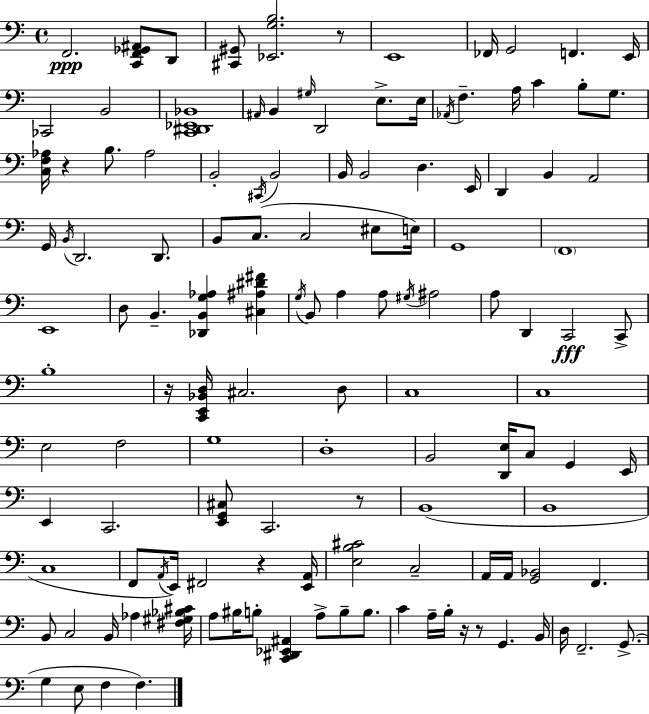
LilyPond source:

{
  \clef bass
  \time 4/4
  \defaultTimeSignature
  \key a \minor
  f,2.\ppp <c, f, ges, ais,>8 d,8 | <cis, gis,>8 <ees, g b>2. r8 | e,1 | fes,16 g,2 f,4. e,16 | \break ces,2 b,2 | <c, dis, ees, bes,>1 | \grace { ais,16 } b,4 \grace { gis16 } d,2 e8.-> e16 | \acciaccatura { aes,16 } f4.-- a16 c'4 b8-. g8. | \break <c f aes>16 r4 b8. aes2 | b,2-. \acciaccatura { cis,16 } b,2 | b,16 b,2 d4. e,16 | d,4 b,4 a,2 | \break g,16 \acciaccatura { b,16 } d,2. d,8. | b,8 c8.( c2 eis8 e16) | g,1 | \parenthesize f,1 | \break e,1 | d8 b,4.-- <des, b, g aes>4 <cis ais dis' fis'>4 | \acciaccatura { g16 } b,8 a4 a8 \acciaccatura { gis16 } ais2 | a8 d,4 c,2\fff c,8-> | \break b1-. | r16 <c, e, bes, d>16 cis2. d8 | c1 | c1 | \break e2 f2 | g1 | d1-. | b,2 <d, e>16 c8 g,4 e,16 | \break e,4 c,2. | <e, g, cis>8 c,2. r8 | b,1( | b,1 | \break c1 | f,8 \acciaccatura { a,16 } e,16) fis,2 r4 <e, a,>16 | <e b cis'>2 c2-- | a,16 a,16 <g, bes,>2 f,4. | \break b,8 c2 b,16 aes4 <fis gis bes cis'>16 | a8 bis16 b8-. <c, dis, ees, ais,>4 a8-> b8-- b8. | c'4 a16-- b16-. r16 r8 g,4. b,16 | d16 f,2.-- g,8.->( | \break g4 e8 f4 f4.) | \bar "|."
}